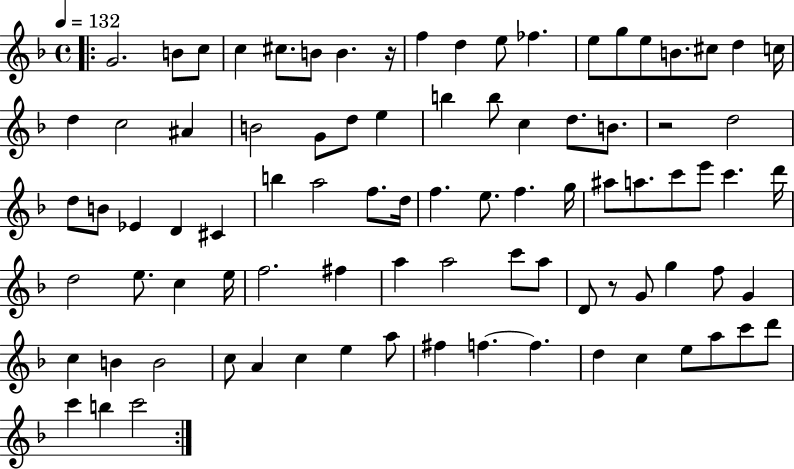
G4/h. B4/e C5/e C5/q C#5/e. B4/e B4/q. R/s F5/q D5/q E5/e Fb5/q. E5/e G5/e E5/e B4/e. C#5/e D5/q C5/s D5/q C5/h A#4/q B4/h G4/e D5/e E5/q B5/q B5/e C5/q D5/e. B4/e. R/h D5/h D5/e B4/e Eb4/q D4/q C#4/q B5/q A5/h F5/e. D5/s F5/q. E5/e. F5/q. G5/s A#5/e A5/e. C6/e E6/e C6/q. D6/s D5/h E5/e. C5/q E5/s F5/h. F#5/q A5/q A5/h C6/e A5/e D4/e R/e G4/e G5/q F5/e G4/q C5/q B4/q B4/h C5/e A4/q C5/q E5/q A5/e F#5/q F5/q. F5/q. D5/q C5/q E5/e A5/e C6/e D6/e C6/q B5/q C6/h